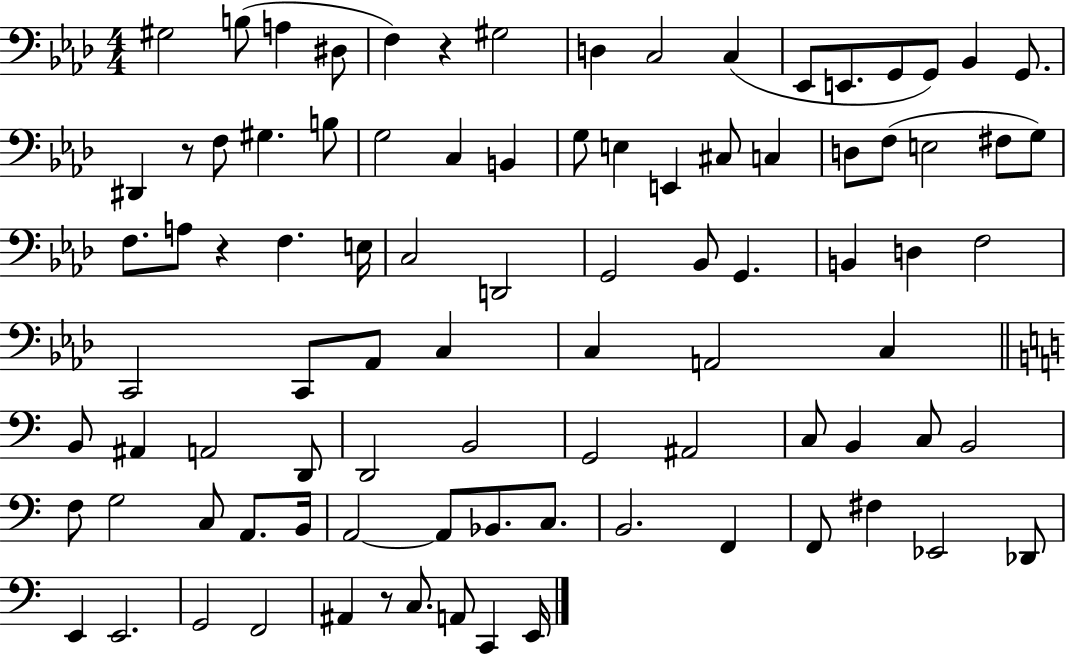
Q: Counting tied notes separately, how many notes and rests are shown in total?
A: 91